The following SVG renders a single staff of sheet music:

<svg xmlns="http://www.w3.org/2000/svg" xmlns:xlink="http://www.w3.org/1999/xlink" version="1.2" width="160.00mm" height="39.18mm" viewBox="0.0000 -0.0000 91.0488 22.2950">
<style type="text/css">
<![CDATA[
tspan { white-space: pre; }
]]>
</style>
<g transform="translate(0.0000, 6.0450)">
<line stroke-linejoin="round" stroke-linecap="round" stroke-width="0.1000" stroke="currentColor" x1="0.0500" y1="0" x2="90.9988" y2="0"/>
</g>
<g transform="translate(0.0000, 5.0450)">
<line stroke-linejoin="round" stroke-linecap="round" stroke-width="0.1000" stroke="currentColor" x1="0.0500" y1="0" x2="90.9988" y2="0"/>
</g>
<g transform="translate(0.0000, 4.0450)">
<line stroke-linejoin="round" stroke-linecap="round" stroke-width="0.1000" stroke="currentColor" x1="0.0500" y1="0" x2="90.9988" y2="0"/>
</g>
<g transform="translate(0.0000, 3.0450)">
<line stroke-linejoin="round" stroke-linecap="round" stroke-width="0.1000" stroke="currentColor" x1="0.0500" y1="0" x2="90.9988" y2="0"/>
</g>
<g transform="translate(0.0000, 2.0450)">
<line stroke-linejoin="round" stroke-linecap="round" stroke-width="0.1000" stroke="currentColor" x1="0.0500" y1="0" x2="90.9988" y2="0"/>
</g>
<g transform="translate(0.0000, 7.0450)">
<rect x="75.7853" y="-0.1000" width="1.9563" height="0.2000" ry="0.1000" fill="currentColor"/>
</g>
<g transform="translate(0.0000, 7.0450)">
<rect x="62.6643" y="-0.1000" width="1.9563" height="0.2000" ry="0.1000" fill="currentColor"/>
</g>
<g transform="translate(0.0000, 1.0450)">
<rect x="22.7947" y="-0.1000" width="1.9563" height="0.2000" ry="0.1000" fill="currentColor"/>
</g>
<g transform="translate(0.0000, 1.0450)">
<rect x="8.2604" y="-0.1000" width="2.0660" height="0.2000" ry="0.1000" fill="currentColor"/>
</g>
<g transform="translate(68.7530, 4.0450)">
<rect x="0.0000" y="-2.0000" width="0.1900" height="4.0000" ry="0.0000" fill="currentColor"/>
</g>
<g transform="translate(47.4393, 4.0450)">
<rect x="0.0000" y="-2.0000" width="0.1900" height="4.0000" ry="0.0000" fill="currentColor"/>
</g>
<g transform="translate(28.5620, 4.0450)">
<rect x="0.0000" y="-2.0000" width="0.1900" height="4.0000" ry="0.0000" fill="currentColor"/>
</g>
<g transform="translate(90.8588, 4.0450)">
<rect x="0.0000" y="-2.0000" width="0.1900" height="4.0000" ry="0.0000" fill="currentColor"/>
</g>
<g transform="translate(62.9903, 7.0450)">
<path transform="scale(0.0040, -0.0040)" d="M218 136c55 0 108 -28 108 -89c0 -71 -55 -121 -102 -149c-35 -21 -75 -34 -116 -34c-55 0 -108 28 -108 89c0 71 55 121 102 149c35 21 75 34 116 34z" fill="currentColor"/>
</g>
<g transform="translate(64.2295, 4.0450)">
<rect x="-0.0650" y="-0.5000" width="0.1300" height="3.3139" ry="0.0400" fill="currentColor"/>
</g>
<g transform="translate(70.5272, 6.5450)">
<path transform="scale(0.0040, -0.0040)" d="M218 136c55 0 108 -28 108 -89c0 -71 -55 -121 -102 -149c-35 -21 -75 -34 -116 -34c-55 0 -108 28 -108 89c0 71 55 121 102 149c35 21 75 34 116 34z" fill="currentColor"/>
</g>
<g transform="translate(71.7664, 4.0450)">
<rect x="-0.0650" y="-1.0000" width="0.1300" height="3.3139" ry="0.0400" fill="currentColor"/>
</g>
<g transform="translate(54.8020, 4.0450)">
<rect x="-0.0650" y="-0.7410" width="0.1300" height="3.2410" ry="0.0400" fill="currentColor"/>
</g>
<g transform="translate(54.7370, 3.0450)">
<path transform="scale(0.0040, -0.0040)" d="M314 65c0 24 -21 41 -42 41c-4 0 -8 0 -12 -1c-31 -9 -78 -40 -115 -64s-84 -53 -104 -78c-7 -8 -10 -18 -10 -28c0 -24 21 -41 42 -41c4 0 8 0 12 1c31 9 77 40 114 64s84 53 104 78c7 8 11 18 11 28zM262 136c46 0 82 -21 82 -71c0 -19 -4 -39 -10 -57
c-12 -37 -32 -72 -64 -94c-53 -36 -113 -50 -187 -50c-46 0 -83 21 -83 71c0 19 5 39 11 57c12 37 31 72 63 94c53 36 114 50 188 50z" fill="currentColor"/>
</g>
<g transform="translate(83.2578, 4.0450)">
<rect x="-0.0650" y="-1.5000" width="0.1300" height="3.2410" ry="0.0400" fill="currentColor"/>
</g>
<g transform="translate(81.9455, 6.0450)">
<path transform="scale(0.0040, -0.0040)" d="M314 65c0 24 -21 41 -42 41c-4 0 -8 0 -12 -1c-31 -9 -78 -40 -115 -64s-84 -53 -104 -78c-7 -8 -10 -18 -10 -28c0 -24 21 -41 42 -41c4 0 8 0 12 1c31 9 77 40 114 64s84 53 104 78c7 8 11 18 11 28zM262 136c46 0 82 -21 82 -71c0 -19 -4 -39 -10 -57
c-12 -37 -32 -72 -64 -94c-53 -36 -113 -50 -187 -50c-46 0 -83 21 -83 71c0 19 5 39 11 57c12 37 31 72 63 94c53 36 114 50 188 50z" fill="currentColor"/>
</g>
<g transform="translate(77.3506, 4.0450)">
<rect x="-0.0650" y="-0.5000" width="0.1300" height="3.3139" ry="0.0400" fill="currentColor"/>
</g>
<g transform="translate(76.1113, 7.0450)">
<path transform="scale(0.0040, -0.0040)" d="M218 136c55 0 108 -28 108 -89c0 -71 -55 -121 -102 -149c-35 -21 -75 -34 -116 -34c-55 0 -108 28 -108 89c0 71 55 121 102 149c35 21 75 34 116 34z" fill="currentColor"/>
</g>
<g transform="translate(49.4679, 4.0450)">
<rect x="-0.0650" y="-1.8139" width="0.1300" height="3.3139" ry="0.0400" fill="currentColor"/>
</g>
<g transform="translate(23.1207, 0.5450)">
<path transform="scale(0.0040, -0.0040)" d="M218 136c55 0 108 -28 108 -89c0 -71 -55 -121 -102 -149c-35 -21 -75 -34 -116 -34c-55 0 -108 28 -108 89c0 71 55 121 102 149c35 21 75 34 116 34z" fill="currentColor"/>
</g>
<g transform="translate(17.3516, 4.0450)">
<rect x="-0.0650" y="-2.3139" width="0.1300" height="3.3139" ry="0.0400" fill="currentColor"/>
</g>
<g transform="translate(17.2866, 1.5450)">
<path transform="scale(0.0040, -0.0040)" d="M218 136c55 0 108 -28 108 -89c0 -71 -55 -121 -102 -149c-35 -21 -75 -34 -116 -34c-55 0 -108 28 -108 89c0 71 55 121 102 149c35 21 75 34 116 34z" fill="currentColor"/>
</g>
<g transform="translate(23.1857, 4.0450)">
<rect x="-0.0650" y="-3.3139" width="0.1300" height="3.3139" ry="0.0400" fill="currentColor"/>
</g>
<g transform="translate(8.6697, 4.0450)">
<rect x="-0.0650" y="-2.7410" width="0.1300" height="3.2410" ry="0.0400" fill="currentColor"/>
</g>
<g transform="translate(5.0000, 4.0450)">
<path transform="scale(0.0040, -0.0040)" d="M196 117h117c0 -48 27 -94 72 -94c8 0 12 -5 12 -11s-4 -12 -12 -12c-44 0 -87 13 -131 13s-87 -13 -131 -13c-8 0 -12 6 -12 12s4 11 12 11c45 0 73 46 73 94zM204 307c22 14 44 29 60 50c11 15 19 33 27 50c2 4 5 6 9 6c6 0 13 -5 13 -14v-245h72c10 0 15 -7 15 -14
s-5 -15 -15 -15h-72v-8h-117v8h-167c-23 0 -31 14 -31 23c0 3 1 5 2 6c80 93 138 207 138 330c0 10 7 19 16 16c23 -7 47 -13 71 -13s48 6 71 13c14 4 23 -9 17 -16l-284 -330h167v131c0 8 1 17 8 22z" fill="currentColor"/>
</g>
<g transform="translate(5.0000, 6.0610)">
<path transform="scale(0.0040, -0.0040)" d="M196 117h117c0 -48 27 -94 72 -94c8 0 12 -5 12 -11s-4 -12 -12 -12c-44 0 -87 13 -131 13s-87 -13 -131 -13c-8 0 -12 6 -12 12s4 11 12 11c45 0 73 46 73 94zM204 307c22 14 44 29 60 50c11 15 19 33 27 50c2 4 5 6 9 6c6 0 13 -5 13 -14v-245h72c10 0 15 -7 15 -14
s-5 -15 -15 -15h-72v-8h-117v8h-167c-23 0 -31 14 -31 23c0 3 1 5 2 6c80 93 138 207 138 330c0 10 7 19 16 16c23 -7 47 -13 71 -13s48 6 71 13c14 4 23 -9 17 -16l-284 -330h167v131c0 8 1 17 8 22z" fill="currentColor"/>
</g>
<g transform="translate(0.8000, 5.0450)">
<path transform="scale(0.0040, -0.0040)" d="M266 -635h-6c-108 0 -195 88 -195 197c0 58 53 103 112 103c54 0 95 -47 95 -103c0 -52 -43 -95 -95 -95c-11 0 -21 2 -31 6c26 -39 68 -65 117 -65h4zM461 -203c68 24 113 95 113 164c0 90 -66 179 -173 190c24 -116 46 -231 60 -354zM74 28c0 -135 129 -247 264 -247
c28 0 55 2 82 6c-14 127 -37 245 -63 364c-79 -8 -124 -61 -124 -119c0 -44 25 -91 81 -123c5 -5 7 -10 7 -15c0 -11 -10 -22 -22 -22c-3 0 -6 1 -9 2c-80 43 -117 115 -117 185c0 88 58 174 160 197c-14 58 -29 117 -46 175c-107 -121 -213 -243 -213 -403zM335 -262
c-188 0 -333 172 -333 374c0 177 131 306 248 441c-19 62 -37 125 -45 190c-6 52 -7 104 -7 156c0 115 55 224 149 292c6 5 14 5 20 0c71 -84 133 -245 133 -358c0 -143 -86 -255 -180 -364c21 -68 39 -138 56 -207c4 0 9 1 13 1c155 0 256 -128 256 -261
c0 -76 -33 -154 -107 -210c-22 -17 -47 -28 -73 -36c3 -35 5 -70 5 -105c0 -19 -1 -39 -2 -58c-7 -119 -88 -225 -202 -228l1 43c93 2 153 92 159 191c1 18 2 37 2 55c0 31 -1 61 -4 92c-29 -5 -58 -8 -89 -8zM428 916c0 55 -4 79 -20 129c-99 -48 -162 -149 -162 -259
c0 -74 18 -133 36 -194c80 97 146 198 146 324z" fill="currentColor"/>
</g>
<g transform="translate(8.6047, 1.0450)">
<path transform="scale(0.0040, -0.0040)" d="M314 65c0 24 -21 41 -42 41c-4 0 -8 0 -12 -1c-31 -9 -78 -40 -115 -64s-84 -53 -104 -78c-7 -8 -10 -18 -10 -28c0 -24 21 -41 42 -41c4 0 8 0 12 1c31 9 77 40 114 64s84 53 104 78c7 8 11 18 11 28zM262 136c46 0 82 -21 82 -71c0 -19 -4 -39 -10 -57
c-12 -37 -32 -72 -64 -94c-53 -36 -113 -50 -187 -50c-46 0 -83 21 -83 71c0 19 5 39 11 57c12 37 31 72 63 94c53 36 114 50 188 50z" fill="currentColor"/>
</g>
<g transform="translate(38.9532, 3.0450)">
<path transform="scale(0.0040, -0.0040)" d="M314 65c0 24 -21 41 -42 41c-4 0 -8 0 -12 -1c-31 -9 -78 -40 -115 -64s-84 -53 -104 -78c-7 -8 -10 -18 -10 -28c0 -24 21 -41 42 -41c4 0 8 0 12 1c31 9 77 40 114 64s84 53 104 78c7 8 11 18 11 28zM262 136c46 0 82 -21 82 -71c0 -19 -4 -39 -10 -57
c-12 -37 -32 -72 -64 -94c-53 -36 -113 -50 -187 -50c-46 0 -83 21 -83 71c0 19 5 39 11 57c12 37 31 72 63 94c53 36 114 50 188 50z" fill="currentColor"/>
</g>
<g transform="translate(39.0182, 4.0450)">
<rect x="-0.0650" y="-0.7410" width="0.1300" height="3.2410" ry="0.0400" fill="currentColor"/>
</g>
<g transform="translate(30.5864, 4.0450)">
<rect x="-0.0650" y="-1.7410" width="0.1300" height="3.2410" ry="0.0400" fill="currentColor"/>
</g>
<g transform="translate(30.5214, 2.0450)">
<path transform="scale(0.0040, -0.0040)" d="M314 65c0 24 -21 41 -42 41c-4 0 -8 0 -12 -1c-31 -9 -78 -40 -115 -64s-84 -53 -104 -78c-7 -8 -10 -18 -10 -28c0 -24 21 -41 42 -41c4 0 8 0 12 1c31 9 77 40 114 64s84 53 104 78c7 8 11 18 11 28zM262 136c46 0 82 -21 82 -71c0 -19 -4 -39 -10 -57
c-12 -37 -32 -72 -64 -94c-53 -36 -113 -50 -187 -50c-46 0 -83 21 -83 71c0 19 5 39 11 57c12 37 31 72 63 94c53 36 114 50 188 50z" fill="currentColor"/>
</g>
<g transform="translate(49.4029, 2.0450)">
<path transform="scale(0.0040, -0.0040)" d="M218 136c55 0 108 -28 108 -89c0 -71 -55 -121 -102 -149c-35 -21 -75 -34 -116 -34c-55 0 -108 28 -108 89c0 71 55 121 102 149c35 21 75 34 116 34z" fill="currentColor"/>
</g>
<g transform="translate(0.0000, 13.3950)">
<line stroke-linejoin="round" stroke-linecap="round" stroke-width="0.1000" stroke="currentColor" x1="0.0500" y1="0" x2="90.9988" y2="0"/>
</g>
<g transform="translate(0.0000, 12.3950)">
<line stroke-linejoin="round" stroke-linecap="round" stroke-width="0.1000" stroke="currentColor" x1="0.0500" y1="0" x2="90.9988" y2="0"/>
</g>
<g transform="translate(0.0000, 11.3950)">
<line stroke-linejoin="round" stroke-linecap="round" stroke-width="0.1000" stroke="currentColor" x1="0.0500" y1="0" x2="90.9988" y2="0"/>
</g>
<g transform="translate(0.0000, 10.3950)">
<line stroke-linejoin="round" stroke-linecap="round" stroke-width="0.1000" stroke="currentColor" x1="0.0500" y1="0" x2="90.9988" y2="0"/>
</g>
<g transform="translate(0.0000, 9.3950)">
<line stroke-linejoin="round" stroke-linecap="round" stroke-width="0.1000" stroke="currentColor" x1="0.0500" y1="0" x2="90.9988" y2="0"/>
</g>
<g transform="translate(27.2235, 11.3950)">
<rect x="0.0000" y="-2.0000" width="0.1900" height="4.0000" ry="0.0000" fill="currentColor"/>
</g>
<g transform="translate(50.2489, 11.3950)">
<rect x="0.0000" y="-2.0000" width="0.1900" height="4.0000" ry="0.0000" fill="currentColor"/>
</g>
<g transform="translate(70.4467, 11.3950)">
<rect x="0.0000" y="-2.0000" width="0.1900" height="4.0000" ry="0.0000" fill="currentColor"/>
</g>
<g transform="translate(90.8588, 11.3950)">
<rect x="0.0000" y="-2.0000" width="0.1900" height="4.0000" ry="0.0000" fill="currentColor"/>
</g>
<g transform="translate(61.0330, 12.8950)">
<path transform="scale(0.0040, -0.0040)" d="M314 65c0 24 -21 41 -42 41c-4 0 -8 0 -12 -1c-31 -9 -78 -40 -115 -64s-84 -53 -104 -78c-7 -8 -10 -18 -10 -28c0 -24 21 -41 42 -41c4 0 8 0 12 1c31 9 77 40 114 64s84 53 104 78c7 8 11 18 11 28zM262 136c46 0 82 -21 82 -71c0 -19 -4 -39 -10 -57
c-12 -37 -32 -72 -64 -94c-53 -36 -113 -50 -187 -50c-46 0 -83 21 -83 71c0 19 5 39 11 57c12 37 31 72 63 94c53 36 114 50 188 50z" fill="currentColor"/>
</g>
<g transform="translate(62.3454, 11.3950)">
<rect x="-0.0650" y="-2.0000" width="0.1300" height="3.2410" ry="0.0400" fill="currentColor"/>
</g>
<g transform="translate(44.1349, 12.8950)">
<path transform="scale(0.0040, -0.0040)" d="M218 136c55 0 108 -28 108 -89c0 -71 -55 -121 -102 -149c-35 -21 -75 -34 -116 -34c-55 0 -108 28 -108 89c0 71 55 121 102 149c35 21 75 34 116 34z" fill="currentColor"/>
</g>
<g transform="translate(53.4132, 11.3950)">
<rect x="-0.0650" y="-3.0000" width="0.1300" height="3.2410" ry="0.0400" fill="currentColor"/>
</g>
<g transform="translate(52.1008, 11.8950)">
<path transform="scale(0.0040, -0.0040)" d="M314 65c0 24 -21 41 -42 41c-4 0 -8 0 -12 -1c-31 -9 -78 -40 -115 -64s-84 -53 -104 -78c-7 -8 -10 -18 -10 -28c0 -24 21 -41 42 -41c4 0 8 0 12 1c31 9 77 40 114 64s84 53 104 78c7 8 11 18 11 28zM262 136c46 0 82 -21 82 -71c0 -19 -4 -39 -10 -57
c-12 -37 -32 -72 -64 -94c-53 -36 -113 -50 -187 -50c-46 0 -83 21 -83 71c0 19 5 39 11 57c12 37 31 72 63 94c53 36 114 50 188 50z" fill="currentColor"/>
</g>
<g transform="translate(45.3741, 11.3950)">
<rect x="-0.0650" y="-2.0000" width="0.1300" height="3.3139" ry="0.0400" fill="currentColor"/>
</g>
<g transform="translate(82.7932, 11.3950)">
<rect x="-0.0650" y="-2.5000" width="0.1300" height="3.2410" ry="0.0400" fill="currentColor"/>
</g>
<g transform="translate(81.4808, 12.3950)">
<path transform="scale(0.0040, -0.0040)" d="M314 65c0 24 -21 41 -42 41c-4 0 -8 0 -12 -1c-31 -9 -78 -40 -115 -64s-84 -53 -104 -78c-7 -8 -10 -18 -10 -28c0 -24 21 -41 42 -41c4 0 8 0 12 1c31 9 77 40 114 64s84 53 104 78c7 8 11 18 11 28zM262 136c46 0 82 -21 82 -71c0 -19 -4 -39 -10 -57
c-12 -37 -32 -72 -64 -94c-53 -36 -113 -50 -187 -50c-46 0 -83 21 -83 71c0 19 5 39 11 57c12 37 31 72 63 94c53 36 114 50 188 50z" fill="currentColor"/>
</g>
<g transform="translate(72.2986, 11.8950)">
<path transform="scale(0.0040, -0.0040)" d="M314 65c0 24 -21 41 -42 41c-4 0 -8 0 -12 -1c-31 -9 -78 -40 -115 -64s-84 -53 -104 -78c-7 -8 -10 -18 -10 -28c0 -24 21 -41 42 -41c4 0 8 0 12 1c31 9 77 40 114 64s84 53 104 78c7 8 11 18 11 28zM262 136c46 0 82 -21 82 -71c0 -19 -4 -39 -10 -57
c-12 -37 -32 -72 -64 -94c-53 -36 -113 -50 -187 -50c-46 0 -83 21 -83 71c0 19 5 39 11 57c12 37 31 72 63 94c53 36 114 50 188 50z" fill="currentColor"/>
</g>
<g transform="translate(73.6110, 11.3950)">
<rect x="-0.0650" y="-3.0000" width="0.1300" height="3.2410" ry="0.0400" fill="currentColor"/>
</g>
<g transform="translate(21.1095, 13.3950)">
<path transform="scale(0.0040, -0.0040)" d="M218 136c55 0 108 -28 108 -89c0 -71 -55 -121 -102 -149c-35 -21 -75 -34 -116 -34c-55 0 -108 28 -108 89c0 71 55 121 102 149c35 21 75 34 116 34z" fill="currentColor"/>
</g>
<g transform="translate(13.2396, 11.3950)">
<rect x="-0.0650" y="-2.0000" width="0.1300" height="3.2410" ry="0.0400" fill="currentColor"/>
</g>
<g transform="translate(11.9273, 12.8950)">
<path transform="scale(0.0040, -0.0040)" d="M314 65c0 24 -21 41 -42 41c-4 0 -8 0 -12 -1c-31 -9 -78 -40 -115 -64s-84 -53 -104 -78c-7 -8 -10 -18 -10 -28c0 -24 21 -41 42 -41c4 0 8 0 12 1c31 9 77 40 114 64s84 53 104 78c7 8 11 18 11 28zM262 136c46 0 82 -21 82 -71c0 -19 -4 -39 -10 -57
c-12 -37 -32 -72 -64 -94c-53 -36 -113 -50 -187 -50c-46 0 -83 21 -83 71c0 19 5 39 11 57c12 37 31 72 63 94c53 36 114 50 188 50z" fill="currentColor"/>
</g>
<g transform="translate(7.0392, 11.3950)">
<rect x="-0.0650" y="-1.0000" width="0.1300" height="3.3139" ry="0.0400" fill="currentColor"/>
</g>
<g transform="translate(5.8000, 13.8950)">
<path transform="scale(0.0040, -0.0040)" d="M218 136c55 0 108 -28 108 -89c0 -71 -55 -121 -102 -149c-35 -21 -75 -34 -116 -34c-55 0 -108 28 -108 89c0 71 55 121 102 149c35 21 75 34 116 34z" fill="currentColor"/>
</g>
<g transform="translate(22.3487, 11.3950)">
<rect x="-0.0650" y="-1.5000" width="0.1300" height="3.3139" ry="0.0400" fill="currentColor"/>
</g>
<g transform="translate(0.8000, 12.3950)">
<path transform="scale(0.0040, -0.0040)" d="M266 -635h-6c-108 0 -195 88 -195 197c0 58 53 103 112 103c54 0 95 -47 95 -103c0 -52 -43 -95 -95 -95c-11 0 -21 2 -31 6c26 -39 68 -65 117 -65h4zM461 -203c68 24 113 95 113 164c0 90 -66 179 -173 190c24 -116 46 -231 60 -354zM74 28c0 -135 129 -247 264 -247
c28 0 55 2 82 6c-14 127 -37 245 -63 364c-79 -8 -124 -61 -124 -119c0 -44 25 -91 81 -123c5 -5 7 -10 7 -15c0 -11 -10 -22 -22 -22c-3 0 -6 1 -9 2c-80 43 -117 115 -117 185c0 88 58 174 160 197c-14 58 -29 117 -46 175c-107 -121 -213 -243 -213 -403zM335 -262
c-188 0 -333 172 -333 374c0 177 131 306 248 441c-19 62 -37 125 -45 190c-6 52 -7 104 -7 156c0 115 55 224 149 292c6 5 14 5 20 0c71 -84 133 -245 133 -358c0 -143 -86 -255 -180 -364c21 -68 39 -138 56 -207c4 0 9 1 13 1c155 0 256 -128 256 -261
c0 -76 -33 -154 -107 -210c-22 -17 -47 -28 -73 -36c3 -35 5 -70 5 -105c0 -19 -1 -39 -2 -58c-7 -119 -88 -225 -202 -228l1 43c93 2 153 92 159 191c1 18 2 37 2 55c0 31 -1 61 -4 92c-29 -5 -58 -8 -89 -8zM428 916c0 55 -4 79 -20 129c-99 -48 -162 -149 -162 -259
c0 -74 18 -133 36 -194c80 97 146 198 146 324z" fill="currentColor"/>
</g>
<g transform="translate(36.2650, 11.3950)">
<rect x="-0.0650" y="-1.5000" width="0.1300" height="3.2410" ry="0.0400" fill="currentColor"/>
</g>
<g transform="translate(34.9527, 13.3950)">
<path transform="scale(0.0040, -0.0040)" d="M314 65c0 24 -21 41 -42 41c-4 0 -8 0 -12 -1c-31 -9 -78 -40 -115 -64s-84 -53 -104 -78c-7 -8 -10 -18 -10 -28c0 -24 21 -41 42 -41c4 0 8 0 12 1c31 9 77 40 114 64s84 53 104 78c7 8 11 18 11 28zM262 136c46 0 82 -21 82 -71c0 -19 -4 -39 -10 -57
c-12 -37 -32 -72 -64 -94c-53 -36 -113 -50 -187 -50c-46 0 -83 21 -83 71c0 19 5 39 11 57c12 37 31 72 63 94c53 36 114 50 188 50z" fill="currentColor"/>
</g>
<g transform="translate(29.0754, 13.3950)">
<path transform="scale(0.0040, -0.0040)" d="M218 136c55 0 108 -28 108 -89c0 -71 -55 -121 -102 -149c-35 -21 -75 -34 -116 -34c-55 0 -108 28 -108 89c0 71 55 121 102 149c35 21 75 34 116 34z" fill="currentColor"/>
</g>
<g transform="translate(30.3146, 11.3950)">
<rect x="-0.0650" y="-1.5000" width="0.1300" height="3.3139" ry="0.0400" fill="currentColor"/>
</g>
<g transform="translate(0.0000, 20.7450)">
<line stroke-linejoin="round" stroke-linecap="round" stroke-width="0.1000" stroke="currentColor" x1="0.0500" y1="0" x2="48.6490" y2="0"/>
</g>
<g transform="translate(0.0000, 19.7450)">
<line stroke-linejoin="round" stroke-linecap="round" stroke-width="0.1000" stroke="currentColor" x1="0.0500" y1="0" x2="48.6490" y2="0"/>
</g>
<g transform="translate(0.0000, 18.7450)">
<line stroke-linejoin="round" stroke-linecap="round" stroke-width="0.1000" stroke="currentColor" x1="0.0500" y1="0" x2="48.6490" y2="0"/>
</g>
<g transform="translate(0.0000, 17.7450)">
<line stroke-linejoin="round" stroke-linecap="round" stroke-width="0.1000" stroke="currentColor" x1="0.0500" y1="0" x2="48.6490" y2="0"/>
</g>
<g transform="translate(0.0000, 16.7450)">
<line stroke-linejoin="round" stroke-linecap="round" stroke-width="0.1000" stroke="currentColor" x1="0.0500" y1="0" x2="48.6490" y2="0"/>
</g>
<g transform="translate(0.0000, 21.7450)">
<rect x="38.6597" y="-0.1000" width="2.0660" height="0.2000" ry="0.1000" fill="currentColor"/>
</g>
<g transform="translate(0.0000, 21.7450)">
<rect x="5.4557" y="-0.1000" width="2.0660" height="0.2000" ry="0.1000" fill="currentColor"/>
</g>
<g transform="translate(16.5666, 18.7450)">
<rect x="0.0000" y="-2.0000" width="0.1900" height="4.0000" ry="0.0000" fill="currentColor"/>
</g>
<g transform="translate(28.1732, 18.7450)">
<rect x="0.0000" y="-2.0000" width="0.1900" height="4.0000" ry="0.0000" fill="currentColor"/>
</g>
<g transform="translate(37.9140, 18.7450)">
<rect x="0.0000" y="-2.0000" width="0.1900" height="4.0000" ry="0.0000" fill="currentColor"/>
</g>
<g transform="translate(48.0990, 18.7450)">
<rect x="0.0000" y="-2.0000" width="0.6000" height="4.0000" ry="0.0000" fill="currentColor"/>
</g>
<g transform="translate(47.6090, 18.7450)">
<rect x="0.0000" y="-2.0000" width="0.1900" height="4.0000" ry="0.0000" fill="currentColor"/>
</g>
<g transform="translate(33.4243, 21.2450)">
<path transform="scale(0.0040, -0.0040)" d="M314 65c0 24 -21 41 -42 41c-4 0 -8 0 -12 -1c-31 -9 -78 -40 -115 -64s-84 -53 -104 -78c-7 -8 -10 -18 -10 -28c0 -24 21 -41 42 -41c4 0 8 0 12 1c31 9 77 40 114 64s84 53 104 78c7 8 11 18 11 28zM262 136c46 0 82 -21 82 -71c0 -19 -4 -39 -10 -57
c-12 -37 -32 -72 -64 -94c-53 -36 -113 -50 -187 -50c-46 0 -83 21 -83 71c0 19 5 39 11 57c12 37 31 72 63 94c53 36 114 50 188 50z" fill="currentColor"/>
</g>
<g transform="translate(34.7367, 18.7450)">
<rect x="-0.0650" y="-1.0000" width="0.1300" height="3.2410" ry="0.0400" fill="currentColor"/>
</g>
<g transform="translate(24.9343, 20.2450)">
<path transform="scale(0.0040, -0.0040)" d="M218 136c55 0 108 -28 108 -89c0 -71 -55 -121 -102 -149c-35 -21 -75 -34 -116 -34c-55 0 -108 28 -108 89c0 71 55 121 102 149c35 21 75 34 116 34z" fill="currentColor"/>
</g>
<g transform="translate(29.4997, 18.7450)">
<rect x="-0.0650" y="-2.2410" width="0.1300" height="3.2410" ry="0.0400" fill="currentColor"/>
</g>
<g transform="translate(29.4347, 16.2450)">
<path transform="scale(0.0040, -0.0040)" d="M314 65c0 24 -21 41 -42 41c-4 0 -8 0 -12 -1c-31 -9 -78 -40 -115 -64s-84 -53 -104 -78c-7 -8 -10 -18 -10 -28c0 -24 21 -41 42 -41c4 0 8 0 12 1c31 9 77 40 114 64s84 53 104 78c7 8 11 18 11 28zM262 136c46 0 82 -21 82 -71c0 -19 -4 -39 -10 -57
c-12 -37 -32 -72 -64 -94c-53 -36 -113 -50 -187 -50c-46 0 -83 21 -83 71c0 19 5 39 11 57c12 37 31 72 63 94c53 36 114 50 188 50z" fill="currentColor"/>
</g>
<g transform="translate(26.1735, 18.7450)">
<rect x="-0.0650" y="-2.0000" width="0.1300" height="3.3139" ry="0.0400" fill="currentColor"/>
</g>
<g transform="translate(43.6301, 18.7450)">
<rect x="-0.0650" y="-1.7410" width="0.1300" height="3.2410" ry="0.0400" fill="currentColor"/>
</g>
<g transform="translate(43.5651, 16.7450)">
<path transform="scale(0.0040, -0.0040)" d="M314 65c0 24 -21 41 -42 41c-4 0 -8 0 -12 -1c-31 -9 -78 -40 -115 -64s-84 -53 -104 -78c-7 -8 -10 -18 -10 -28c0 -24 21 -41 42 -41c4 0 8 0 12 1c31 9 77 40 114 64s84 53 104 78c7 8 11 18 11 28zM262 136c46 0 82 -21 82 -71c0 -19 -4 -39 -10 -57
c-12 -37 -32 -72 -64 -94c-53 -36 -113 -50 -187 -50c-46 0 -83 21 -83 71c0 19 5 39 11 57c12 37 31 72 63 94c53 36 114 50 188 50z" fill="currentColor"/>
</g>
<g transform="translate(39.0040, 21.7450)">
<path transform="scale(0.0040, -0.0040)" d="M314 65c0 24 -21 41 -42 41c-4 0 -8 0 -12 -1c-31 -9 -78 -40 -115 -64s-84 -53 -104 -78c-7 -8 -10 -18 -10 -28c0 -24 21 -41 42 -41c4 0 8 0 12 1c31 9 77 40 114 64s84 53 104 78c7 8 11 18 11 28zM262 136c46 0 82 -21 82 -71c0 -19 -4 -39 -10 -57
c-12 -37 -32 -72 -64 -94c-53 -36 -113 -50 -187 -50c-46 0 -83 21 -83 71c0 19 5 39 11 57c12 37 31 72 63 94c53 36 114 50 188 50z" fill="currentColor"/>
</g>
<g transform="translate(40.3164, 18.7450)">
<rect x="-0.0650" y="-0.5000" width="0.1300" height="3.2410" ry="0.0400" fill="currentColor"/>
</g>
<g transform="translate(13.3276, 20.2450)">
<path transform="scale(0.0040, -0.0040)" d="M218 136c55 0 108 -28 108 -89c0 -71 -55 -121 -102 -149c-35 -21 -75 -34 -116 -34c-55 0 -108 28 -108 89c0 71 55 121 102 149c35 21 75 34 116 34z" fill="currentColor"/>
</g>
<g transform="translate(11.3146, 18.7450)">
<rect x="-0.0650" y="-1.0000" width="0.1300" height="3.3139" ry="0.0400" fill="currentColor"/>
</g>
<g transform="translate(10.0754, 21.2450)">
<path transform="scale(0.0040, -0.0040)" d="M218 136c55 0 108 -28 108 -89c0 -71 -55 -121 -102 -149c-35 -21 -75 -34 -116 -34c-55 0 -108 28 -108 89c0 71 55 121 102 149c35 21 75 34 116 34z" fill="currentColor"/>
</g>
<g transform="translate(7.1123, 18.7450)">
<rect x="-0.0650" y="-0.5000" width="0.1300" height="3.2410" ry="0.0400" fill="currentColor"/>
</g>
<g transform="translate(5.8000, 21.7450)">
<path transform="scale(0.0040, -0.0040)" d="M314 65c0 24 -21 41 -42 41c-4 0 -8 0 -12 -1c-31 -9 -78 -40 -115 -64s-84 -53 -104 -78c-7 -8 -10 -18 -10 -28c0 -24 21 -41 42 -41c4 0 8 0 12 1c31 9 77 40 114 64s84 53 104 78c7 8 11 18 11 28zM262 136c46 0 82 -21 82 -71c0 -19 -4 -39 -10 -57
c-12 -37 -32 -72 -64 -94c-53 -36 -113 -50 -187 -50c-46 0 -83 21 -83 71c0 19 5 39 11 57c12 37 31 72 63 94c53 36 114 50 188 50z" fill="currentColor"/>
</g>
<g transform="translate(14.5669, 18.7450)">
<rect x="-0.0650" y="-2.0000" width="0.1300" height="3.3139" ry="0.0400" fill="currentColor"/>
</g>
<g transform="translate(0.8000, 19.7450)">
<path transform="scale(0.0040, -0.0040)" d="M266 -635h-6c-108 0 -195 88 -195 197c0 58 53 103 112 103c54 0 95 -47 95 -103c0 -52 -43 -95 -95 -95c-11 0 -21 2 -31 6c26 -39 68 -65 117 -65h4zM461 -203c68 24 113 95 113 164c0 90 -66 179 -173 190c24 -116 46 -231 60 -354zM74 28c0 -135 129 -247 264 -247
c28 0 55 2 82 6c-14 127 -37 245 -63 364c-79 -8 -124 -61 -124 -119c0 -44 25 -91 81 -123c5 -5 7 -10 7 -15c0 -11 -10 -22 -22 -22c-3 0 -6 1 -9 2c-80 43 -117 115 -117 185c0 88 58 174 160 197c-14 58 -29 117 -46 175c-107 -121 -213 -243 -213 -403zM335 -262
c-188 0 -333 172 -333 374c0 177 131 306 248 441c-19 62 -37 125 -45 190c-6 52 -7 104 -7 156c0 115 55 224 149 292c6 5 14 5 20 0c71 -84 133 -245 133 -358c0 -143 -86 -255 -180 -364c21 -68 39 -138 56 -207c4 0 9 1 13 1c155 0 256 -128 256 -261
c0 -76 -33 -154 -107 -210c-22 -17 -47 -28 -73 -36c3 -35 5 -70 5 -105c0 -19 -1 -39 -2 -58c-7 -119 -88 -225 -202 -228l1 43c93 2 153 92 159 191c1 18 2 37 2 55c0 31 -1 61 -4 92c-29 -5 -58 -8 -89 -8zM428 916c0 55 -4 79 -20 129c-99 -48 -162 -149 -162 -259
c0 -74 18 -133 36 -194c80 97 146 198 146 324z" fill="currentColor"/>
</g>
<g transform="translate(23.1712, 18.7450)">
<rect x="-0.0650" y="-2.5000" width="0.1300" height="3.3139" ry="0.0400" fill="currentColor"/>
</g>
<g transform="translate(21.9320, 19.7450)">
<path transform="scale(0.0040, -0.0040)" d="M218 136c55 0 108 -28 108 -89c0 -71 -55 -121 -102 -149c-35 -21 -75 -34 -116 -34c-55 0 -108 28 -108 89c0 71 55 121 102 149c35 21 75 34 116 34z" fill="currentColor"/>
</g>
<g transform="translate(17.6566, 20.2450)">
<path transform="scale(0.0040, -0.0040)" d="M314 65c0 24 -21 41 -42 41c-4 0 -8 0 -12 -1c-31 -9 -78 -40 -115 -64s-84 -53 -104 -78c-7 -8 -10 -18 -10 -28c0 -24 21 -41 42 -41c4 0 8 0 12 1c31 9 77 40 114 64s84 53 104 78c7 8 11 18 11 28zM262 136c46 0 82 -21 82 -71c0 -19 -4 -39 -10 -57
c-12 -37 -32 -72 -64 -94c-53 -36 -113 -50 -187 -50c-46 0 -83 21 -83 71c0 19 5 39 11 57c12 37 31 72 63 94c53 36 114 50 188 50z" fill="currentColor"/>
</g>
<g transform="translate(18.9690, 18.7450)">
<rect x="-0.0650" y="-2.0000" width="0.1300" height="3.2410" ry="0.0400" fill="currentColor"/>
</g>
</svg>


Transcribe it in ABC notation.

X:1
T:
M:4/4
L:1/8
K:C
a4 g2 b2 | f4 d4 | f2 d4 C2 | D2 C2 E4 |
D2 F4 E2 | E2 E4 F2 | A4 F4 | A4 G4 |
C4 D2 F2 | F4 G2 F2 | g4 D4 | C4 f4 |]